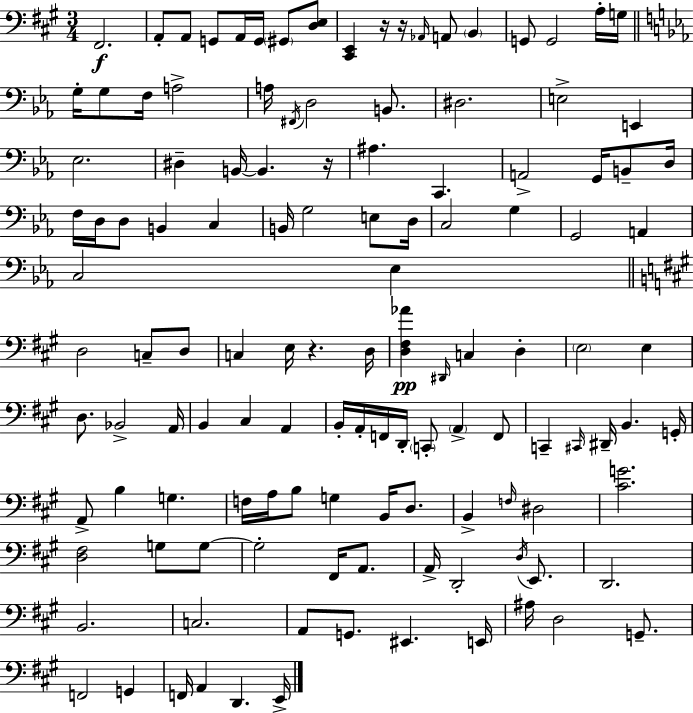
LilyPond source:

{
  \clef bass
  \numericTimeSignature
  \time 3/4
  \key a \major
  fis,2.\f | a,8-. a,8 g,8 a,16 g,16 \parenthesize gis,8 <d e>8 | <cis, e,>4 r16 r16 \grace { aes,16 } a,8 \parenthesize b,4 | g,8 g,2 a16-. g16 | \break \bar "||" \break \key c \minor g16-. g8 f16 a2-> | a16 \acciaccatura { fis,16 } d2 b,8. | dis2. | e2-> e,4 | \break ees2. | dis4-- b,16~ b,4. r16 | ais4. c,4. | a,2-> g,16 b,8-- d16 | \break f16 d16 d8 b,4 c4 | b,16 g2 e8 d16 | c2 g4 | g,2 a,4 | \break c2 ees4 | \bar "||" \break \key a \major d2 c8-- d8 | c4 e16 r4. d16 | <d fis aes'>4\pp \grace { dis,16 } c4 d4-. | \parenthesize e2 e4 | \break d8. bes,2-> a,16 | b,4 cis4 a,4 | b,16-. a,16-. f,16 d,16-. \parenthesize c,8-. \parenthesize a,4-> f,8 | c,4-- \grace { cis,16 } dis,16-- b,4. g,16-. | \break a,8-> b4 g4. | f16 a16 b8 g4 b,16 d8. | b,4-> \grace { f16 } dis2 | <cis' g'>2. | \break <d fis>2 g8 g8~ | g2-. fis,16 a,8. | a,16-> d,2-. \acciaccatura { d16 } e,8. | d,2. | \break b,2. | c2. | a,8 g,8. eis,4. e,16 | ais16 d2 g,8.-- | \break f,2 g,4 | f,16 a,4 d,4. e,16-> | \bar "|."
}